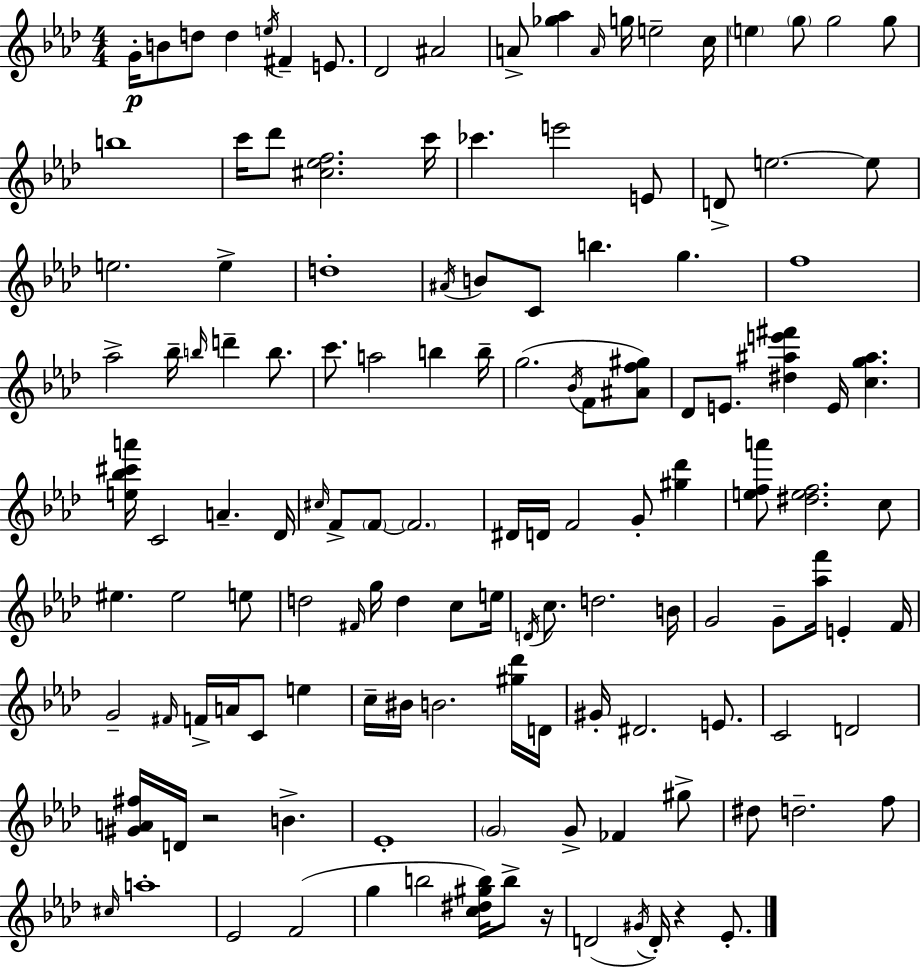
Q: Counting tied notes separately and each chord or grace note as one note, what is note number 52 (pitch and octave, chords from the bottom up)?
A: [A#4,F5,G#5]